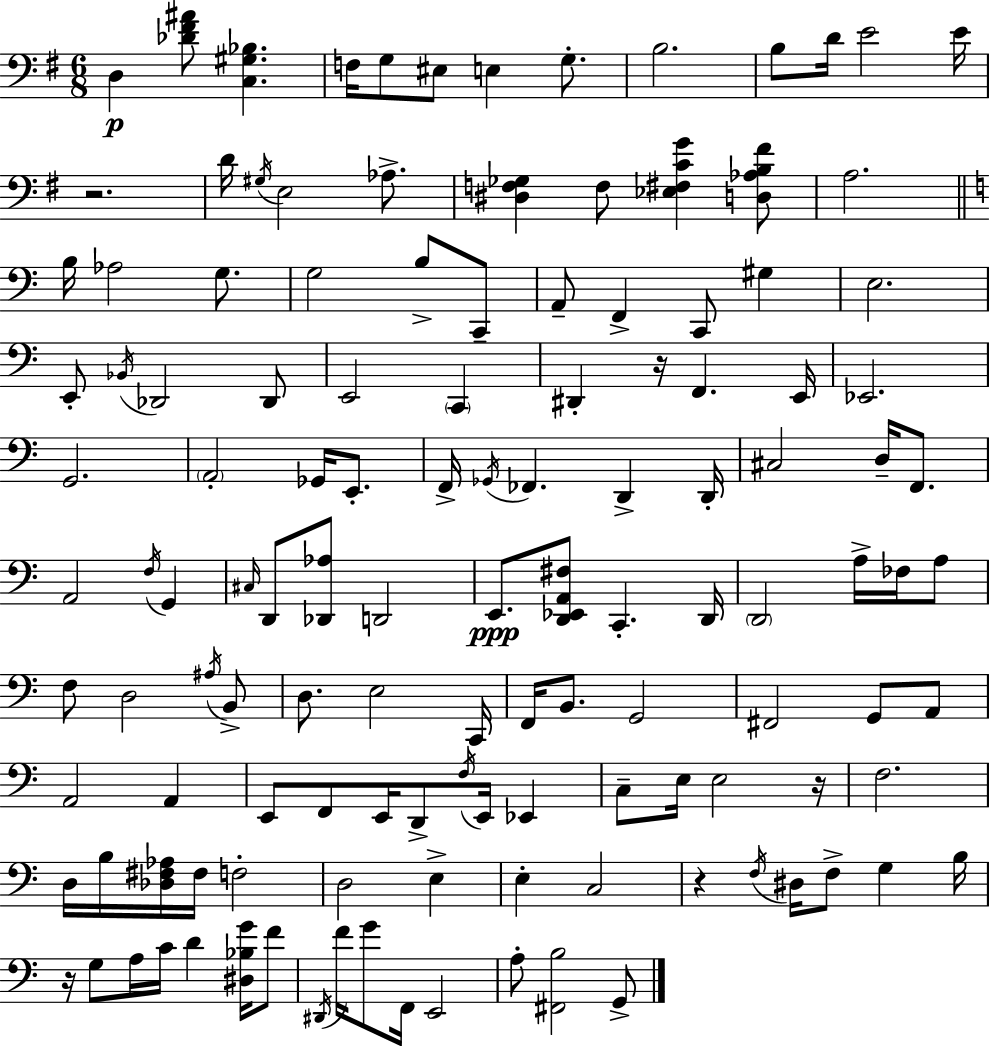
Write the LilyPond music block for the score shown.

{
  \clef bass
  \numericTimeSignature
  \time 6/8
  \key g \major
  d4\p <des' fis' ais'>8 <c gis bes>4. | f16 g8 eis8 e4 g8.-. | b2. | b8 d'16 e'2 e'16 | \break r2. | d'16 \acciaccatura { gis16 } e2 aes8.-> | <dis f ges>4 f8 <ees fis c' g'>4 <d aes b fis'>8 | a2. | \break \bar "||" \break \key c \major b16 aes2 g8. | g2 b8-> c,8-- | a,8-- f,4-> c,8 gis4 | e2. | \break e,8-. \acciaccatura { bes,16 } des,2 des,8 | e,2 \parenthesize c,4 | dis,4-. r16 f,4. e,16 | ees,2. | \break g,2. | \parenthesize a,2-. ges,16 e,8.-. | f,16-> \acciaccatura { ges,16 } fes,4. d,4-> d,16-. | cis2 d16-- f,8. | \break a,2 \acciaccatura { f16 } g,4 | \grace { cis16 } d,8 <des, aes>8 d,2 | e,8.\ppp <d, ees, a, fis>8 c,4.-. d,16 | \parenthesize d,2 a16-> fes16 a8 | \break f8 d2 \acciaccatura { ais16 } b,8-> | d8. e2 c,16 | f,16 b,8. g,2 | fis,2 g,8 a,8 | \break a,2 a,4 | e,8 f,8 e,16 d,8-> \acciaccatura { f16 } e,16 ees,4 | c8-- e16 e2 r16 | f2. | \break d16 b16 <des fis aes>16 fis16 f2-. | d2 e4-> | e4-. c2 | r4 \acciaccatura { f16 } dis16 f8-> g4 b16 | \break r16 g8 a16 c'16 d'4 <dis bes g'>16 f'8 | \acciaccatura { dis,16 } f'16 g'8 f,16 e,2 | a8-. <fis, b>2 g,8-> | \bar "|."
}